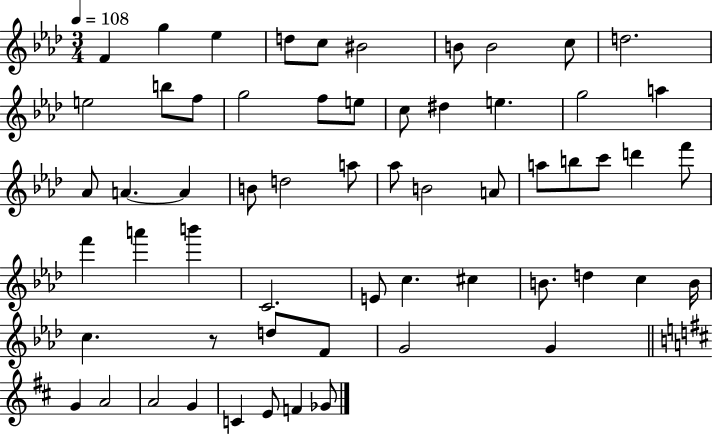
X:1
T:
M:3/4
L:1/8
Q:1/4=108
K:Ab
F2 g2 e2 | =d c ^B4 | =B =B4 c | =d6 |
=e4 =b f | g4 f =e | c ^d2 =e3 | g4 =a2 |
A =A3- =A2 | =B =d4 =a | a =B4 =A | =a =b c' =d'2 f' |
f'2 =a'2 =b'2 | C6 | =E c3 ^c2 | =B3/2 =d2 c2 =B/2 |
c3 z =d F | G4 G2 ||
K:D
G2 A4 | A4 G2 | =C2 E =F2 _G |]